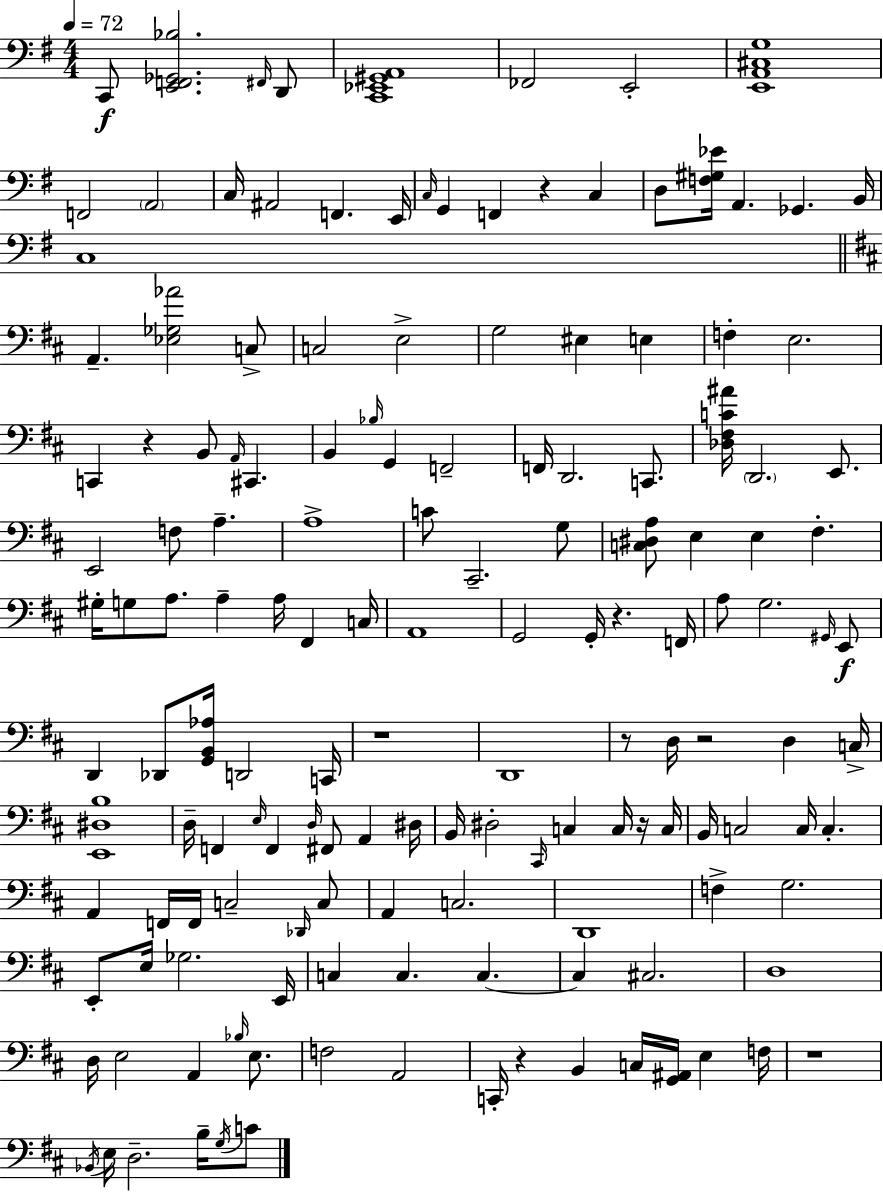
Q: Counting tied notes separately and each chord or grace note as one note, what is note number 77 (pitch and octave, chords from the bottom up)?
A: [G2,B2,Ab3]